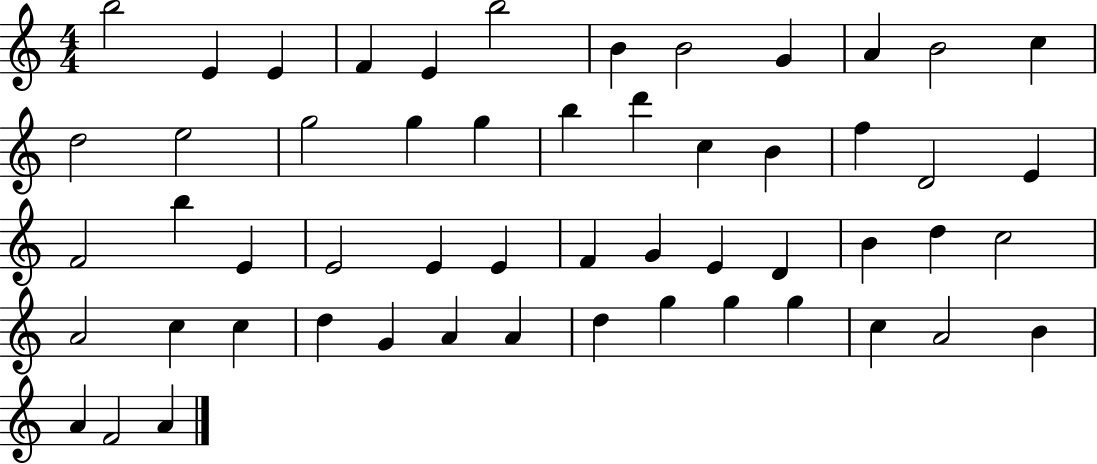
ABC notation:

X:1
T:
M:4/4
L:1/8
K:C
b4 E2 E2 | F2 E2 b4 | B2 B4 G2 | A2 B4 c2 |
d4 e4 | g4 g2 g2 | b2 d'2 c2 B2 | f2 D4 E2 |
F4 b2 E2 | E4 E2 E2 | F2 G2 E2 D2 | B2 d2 c4 |
A4 c2 c2 | d2 G2 A2 A2 | d2 g2 g2 g2 | c2 A4 B2 |
A2 F4 A2 |]